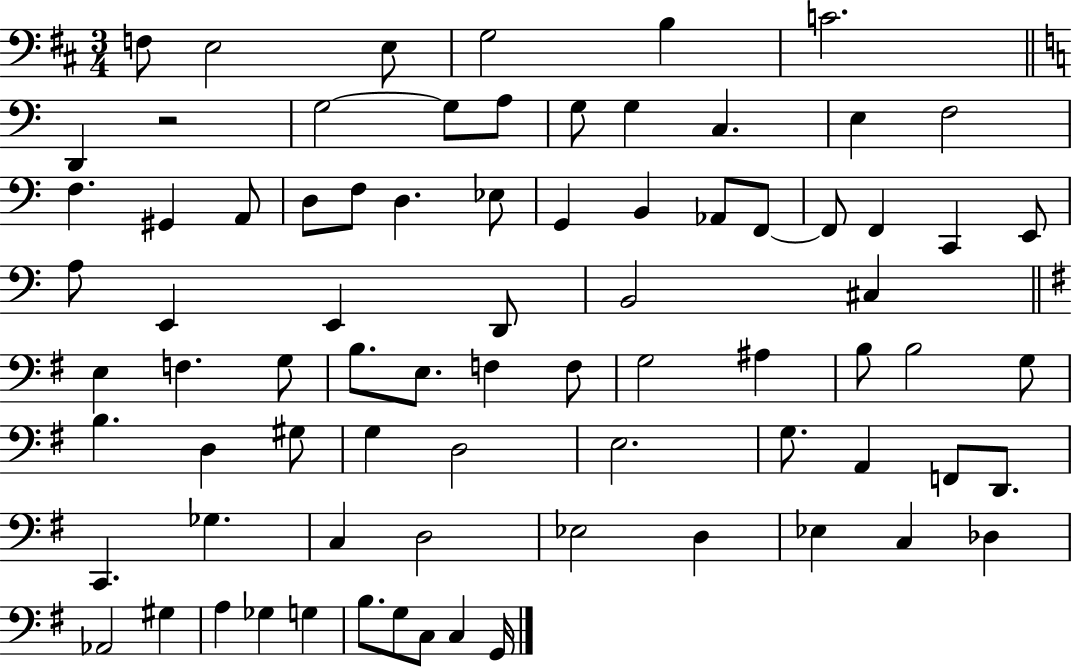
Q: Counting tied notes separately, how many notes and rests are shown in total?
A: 78